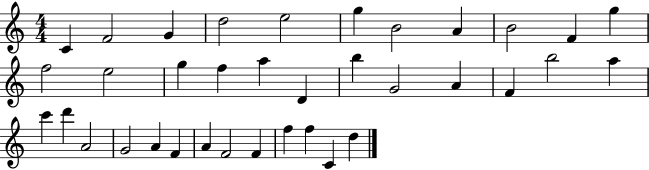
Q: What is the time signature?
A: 4/4